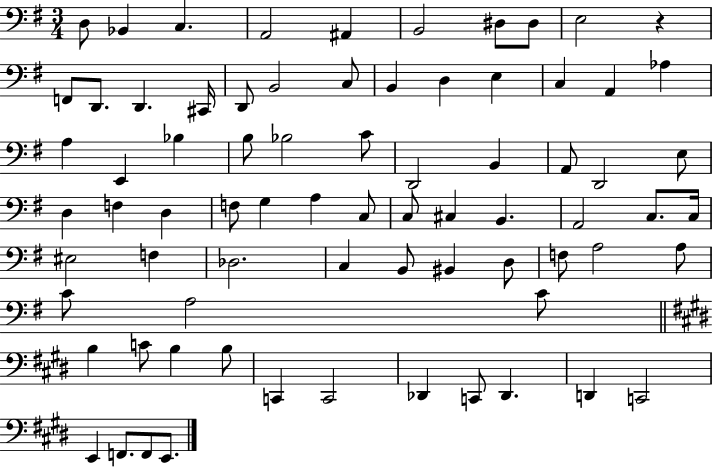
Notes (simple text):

D3/e Bb2/q C3/q. A2/h A#2/q B2/h D#3/e D#3/e E3/h R/q F2/e D2/e. D2/q. C#2/s D2/e B2/h C3/e B2/q D3/q E3/q C3/q A2/q Ab3/q A3/q E2/q Bb3/q B3/e Bb3/h C4/e D2/h B2/q A2/e D2/h E3/e D3/q F3/q D3/q F3/e G3/q A3/q C3/e C3/e C#3/q B2/q. A2/h C3/e. C3/s E#3/h F3/q Db3/h. C3/q B2/e B#2/q D3/e F3/e A3/h A3/e C4/e A3/h C4/e B3/q C4/e B3/q B3/e C2/q C2/h Db2/q C2/e Db2/q. D2/q C2/h E2/q F2/e. F2/e E2/e.